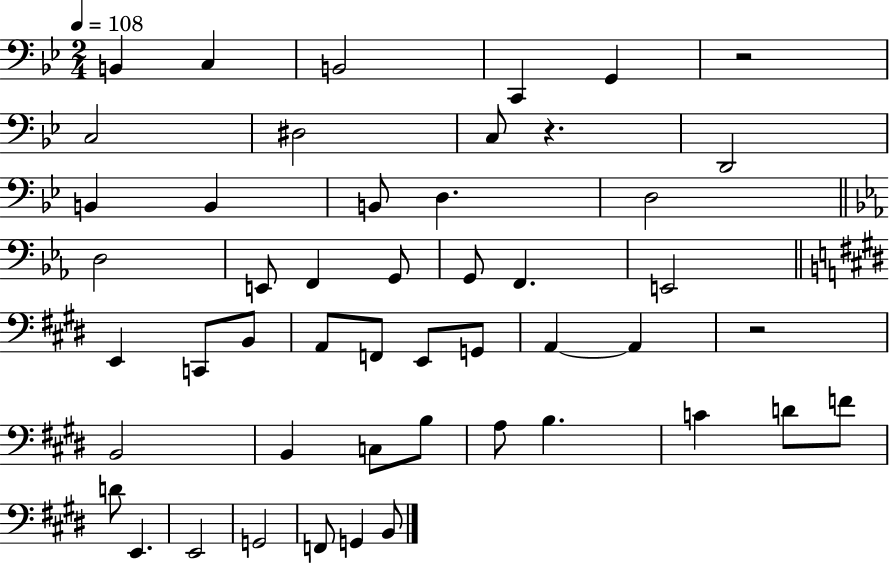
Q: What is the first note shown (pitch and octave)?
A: B2